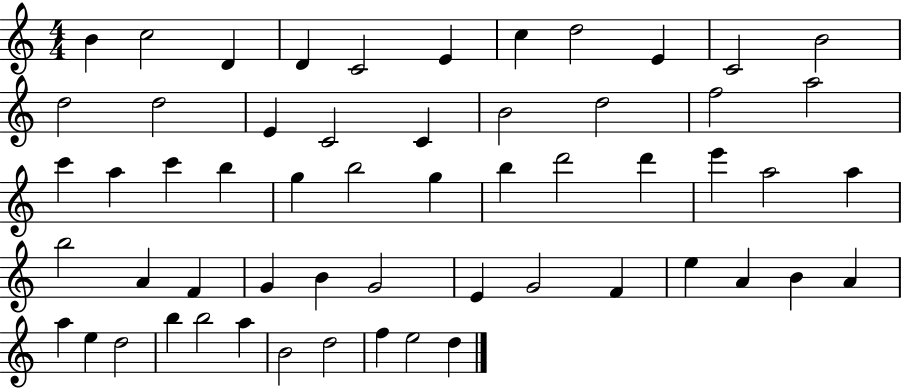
B4/q C5/h D4/q D4/q C4/h E4/q C5/q D5/h E4/q C4/h B4/h D5/h D5/h E4/q C4/h C4/q B4/h D5/h F5/h A5/h C6/q A5/q C6/q B5/q G5/q B5/h G5/q B5/q D6/h D6/q E6/q A5/h A5/q B5/h A4/q F4/q G4/q B4/q G4/h E4/q G4/h F4/q E5/q A4/q B4/q A4/q A5/q E5/q D5/h B5/q B5/h A5/q B4/h D5/h F5/q E5/h D5/q